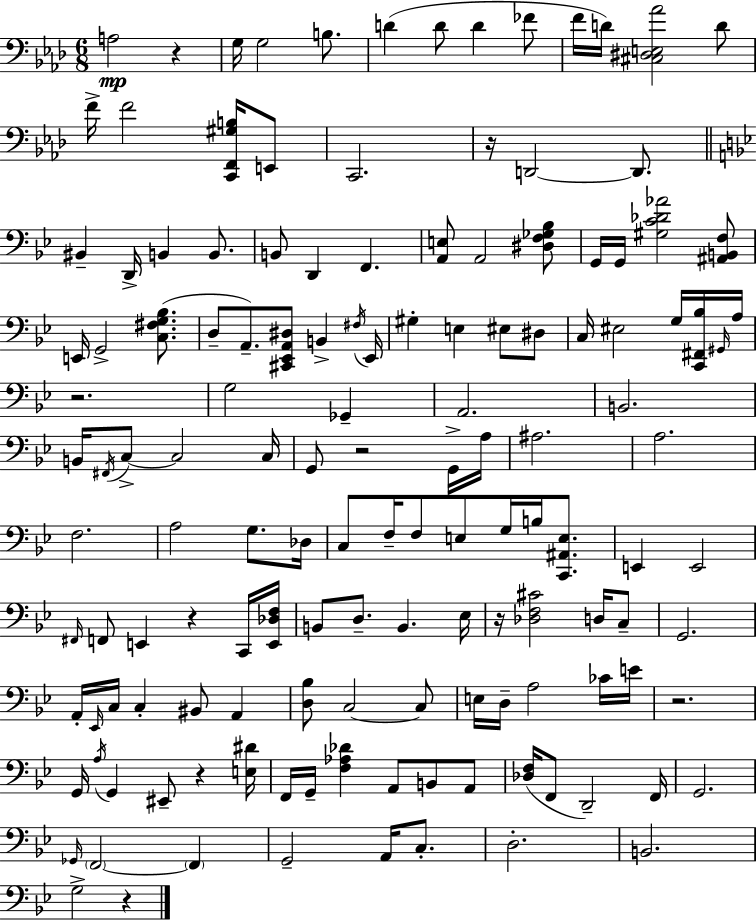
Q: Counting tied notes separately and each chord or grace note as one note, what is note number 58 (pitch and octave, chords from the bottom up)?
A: F#2